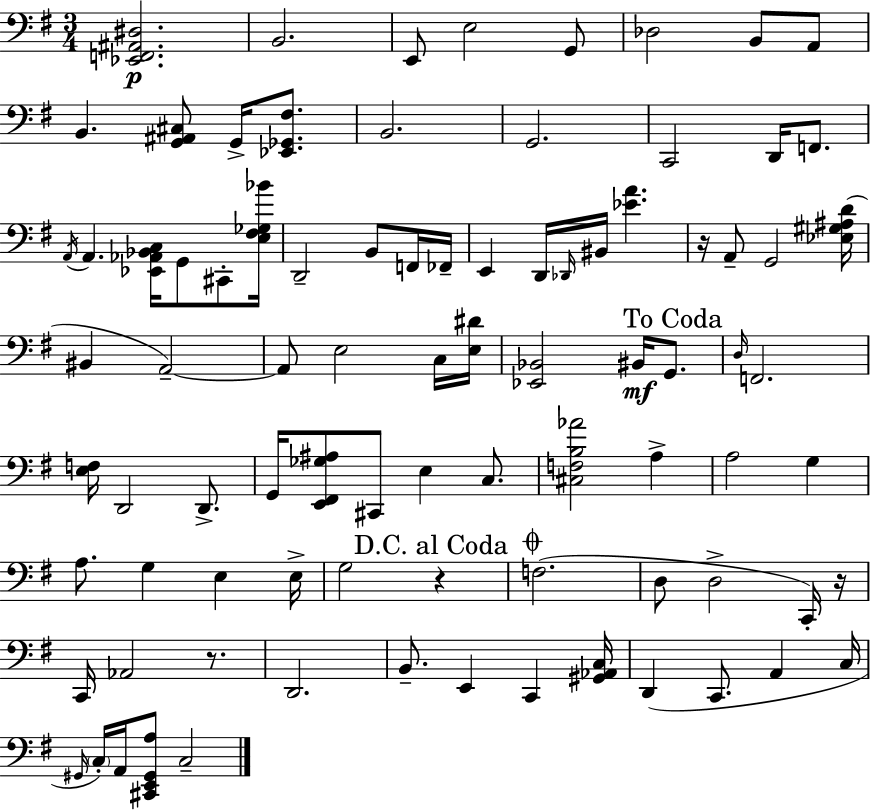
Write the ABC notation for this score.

X:1
T:
M:3/4
L:1/8
K:Em clef=bass
!p![_E,,=F,,^A,,^D,]6 | B,,6 | E,, E,4 G,, | _D,4 B,, A,, |
B,,3 [G,,^A,,^C,] !accent!G,,/2 [_E,,_G,,F,]3/2 | B,,6 | G,,6 | C,,4 D,,/2 =F,,3/2 |
{/A,,/2} A,,3 [_E,,_A,,_B,,C,]/2 G,, .^C,, [=E,F,_G,_B]/2 | !tenuto!D,,4 B,, =F,,/2 !tenuto!_F,,/2 | E,,2 D,,/2 {_D,,/2} ^B,,/2 [_EA]3 | z/2 !tenuto!A,, G,,4 ([_E,^G,^A,D]/2 |
^B,,2 !tenuto!A,,4-) | A,, E,4 C,/2 [E,^D]/2 | [_E,,_B,,]4 !mf!^B,,/2 G,,3/2 "^To Coda"| {D,/2} =F,,6 |
[E,=F,]/2 D,,4 !accent!D,,3/2 | G,,/2 [E,,F,,_G,^A,] ^C,, E,2 =C,3/2 | [^C,=F,B,_A]4 !accent!=A,2 | A,4 G,2 |
A,3/2 G,2 E,2 !accent!E,/2 | G,4 z2 "^D.C. al Coda"| (!coda!=F,6 | D, !accent!D,4 .C,,/2) z/2 |
C,,/2 _A,,4 z3/2 | D,,6 | !tenuto!B,,3/2 E,,2 C,,2 [^G,,_A,,C,]/2 | (D,,2 C,,3/2 A,,2 C,/2 |
{^G,,/2} .C,/2) A,,/2 [^C,,E,,^G,,A,] !tenuto!=C,4 |]